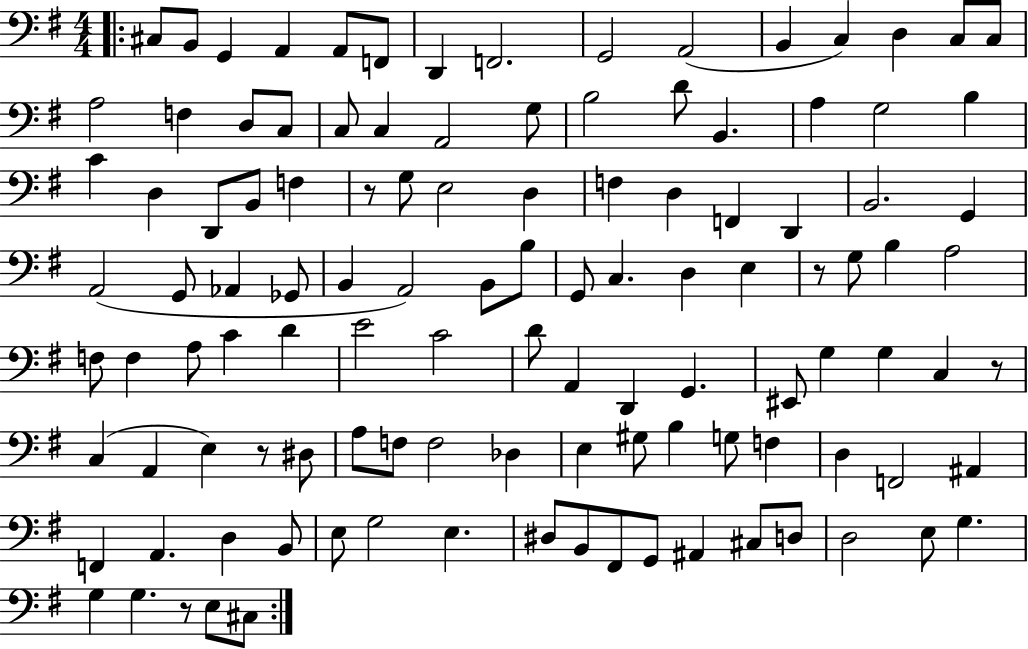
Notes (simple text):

C#3/e B2/e G2/q A2/q A2/e F2/e D2/q F2/h. G2/h A2/h B2/q C3/q D3/q C3/e C3/e A3/h F3/q D3/e C3/e C3/e C3/q A2/h G3/e B3/h D4/e B2/q. A3/q G3/h B3/q C4/q D3/q D2/e B2/e F3/q R/e G3/e E3/h D3/q F3/q D3/q F2/q D2/q B2/h. G2/q A2/h G2/e Ab2/q Gb2/e B2/q A2/h B2/e B3/e G2/e C3/q. D3/q E3/q R/e G3/e B3/q A3/h F3/e F3/q A3/e C4/q D4/q E4/h C4/h D4/e A2/q D2/q G2/q. E#2/e G3/q G3/q C3/q R/e C3/q A2/q E3/q R/e D#3/e A3/e F3/e F3/h Db3/q E3/q G#3/e B3/q G3/e F3/q D3/q F2/h A#2/q F2/q A2/q. D3/q B2/e E3/e G3/h E3/q. D#3/e B2/e F#2/e G2/e A#2/q C#3/e D3/e D3/h E3/e G3/q. G3/q G3/q. R/e E3/e C#3/e